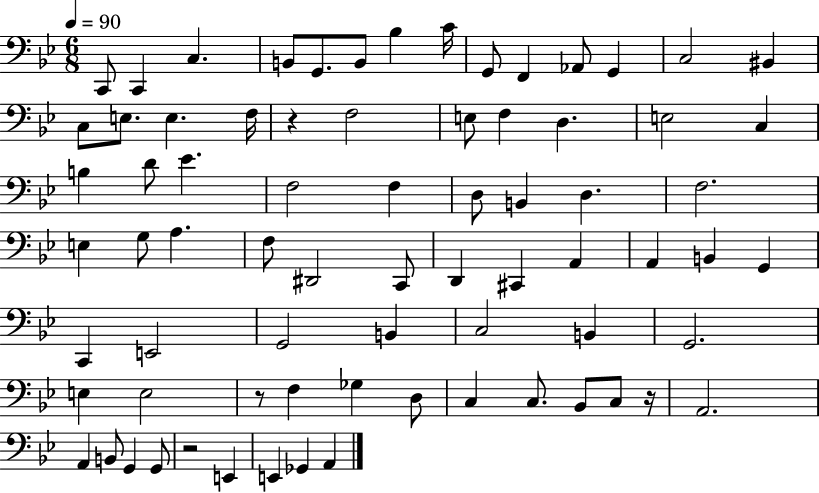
X:1
T:
M:6/8
L:1/8
Q:1/4=90
K:Bb clef=bass
C,, C,,2 C,3 | =B,, G,,3/2 =B,, _B,2 C/2 | G,, F,,2 _A,, G,,2 | C,4 ^B,,2 |
C, =E,3/2 =E,3 F,/2 | z2 F,4 | =E, F,2 D,3 | =E,4 C,2 |
=B,2 D E3 | F,4 F,2 | D, =B,,2 D,3 | F,6 |
=E,2 G, A,3 | F, ^D,,4 C,, | D,,2 ^C,,2 A,,2 | A,,2 =B,,2 G,,2 |
C,,2 =E,,4 | G,,4 =B,,2 | C,4 =B,,2 | G,,6 |
=E,2 =E,4 | z F,2 _G,2 D, | C,2 C,3/2 B,, C, z/2 | A,,6 |
A,,2 =B,, G,,2 G,, | z4 =E,,2 | =E,,2 _G,,2 A,,2 |]